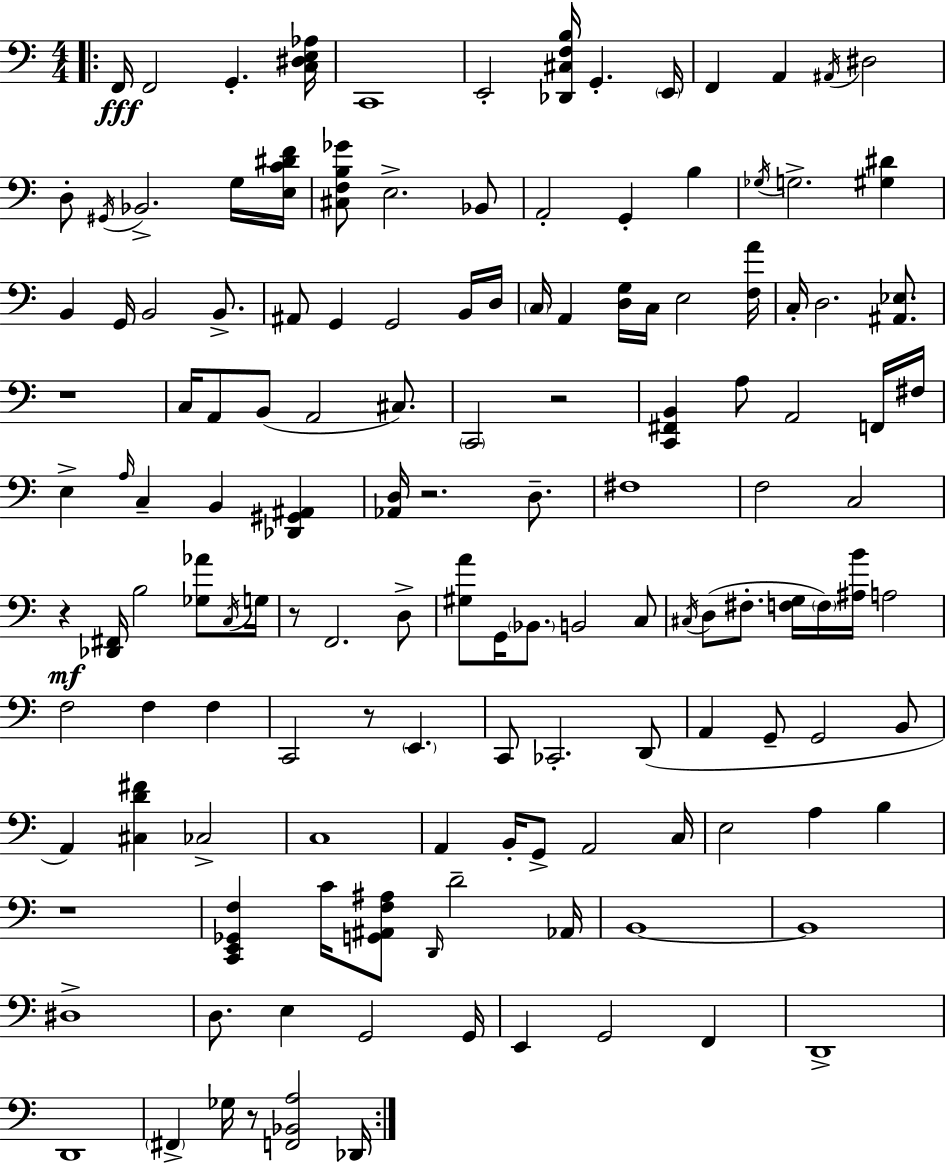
X:1
T:
M:4/4
L:1/8
K:C clef=bass
|: !fff!F,,/2 F,,4 .G,,3 [C,^D,E,_A,]/2 | C,,8 | .E,,4 [_D,,^C,F,B,]/2 .G,,3 E,,/2 | F,,2 A,,2 {/^A,,/2} ^D,4 |
.D, {/^G,,/2} !accent!_B,,6 =G,/2 [E,C^DF]/2 | [^C,F,B,_G] !accent!E,6 _B,, | .A,,4 .G,,2 B,2 | {/_G,/2} !accent!=G,6 [^G,^D]2 |
B,,2 G,,/2 B,,4 !accent!B,,3/2 | ^A,, G,,2 G,,4 B,,/2 D,/2 | C,/2 A,,2 [D,G,]/2 C,/2 E,4 [F,A]/2 | .C,/2 D,6 [^A,,_E,]3/2 |
z8 | C,/2 A,, (B,, A,,4 ^C,3/2) | C,,4 z4 | [C,,^F,,B,,]2 A, A,,4 =F,,/2 ^F,/2 |
!accent!E,2 {A,/2} !tenuto!C,2 B,,2 [_D,,^G,,^A,,]2 | [_A,,D,]/2 z6 !tenuto!D,3/2 | ^F,8 | F,4 C,4 |
!mf!z2 [_D,,^F,,]/2 B,4 [_G,_A] {/C,/2} =G,/2 | z F,,6 !accent!D, | [^G,A] =G,,/2 _B,,3/2 =B,,4 C, | {/^C,/2} (D, .^F,3/2 [=F,G,]/2 =F,/2) [^A,B]/2 =A,4 |
F,4 F,2 F,2 | C,,4 z E,,3 | C,, ._C,,6 (D,, | A,,2 !tenuto!G,, G,,4 B,, |
A,,2) [^C,D^F]2 !accent!_C,4 | C,8 | A,,2 .B,,/2 !accent!G,, A,,4 C,/2 | E,4 A,2 B,2 |
z8 | [C,,E,,_G,,F,]2 C/2 [=G,,^A,,F,^A,] {D,,/2} !tenuto!D4 _A,,/2 | B,,8- | B,,8 |
!accent!^D,8 | D,3/2 E,2 G,,4 G,,/2 | E,,2 G,,4 F,,2 | !accent!D,,8 |
D,,8 | !accent!^F,,2 _G,/2 z [=F,,_B,,A,]4 _D,,/2 :|